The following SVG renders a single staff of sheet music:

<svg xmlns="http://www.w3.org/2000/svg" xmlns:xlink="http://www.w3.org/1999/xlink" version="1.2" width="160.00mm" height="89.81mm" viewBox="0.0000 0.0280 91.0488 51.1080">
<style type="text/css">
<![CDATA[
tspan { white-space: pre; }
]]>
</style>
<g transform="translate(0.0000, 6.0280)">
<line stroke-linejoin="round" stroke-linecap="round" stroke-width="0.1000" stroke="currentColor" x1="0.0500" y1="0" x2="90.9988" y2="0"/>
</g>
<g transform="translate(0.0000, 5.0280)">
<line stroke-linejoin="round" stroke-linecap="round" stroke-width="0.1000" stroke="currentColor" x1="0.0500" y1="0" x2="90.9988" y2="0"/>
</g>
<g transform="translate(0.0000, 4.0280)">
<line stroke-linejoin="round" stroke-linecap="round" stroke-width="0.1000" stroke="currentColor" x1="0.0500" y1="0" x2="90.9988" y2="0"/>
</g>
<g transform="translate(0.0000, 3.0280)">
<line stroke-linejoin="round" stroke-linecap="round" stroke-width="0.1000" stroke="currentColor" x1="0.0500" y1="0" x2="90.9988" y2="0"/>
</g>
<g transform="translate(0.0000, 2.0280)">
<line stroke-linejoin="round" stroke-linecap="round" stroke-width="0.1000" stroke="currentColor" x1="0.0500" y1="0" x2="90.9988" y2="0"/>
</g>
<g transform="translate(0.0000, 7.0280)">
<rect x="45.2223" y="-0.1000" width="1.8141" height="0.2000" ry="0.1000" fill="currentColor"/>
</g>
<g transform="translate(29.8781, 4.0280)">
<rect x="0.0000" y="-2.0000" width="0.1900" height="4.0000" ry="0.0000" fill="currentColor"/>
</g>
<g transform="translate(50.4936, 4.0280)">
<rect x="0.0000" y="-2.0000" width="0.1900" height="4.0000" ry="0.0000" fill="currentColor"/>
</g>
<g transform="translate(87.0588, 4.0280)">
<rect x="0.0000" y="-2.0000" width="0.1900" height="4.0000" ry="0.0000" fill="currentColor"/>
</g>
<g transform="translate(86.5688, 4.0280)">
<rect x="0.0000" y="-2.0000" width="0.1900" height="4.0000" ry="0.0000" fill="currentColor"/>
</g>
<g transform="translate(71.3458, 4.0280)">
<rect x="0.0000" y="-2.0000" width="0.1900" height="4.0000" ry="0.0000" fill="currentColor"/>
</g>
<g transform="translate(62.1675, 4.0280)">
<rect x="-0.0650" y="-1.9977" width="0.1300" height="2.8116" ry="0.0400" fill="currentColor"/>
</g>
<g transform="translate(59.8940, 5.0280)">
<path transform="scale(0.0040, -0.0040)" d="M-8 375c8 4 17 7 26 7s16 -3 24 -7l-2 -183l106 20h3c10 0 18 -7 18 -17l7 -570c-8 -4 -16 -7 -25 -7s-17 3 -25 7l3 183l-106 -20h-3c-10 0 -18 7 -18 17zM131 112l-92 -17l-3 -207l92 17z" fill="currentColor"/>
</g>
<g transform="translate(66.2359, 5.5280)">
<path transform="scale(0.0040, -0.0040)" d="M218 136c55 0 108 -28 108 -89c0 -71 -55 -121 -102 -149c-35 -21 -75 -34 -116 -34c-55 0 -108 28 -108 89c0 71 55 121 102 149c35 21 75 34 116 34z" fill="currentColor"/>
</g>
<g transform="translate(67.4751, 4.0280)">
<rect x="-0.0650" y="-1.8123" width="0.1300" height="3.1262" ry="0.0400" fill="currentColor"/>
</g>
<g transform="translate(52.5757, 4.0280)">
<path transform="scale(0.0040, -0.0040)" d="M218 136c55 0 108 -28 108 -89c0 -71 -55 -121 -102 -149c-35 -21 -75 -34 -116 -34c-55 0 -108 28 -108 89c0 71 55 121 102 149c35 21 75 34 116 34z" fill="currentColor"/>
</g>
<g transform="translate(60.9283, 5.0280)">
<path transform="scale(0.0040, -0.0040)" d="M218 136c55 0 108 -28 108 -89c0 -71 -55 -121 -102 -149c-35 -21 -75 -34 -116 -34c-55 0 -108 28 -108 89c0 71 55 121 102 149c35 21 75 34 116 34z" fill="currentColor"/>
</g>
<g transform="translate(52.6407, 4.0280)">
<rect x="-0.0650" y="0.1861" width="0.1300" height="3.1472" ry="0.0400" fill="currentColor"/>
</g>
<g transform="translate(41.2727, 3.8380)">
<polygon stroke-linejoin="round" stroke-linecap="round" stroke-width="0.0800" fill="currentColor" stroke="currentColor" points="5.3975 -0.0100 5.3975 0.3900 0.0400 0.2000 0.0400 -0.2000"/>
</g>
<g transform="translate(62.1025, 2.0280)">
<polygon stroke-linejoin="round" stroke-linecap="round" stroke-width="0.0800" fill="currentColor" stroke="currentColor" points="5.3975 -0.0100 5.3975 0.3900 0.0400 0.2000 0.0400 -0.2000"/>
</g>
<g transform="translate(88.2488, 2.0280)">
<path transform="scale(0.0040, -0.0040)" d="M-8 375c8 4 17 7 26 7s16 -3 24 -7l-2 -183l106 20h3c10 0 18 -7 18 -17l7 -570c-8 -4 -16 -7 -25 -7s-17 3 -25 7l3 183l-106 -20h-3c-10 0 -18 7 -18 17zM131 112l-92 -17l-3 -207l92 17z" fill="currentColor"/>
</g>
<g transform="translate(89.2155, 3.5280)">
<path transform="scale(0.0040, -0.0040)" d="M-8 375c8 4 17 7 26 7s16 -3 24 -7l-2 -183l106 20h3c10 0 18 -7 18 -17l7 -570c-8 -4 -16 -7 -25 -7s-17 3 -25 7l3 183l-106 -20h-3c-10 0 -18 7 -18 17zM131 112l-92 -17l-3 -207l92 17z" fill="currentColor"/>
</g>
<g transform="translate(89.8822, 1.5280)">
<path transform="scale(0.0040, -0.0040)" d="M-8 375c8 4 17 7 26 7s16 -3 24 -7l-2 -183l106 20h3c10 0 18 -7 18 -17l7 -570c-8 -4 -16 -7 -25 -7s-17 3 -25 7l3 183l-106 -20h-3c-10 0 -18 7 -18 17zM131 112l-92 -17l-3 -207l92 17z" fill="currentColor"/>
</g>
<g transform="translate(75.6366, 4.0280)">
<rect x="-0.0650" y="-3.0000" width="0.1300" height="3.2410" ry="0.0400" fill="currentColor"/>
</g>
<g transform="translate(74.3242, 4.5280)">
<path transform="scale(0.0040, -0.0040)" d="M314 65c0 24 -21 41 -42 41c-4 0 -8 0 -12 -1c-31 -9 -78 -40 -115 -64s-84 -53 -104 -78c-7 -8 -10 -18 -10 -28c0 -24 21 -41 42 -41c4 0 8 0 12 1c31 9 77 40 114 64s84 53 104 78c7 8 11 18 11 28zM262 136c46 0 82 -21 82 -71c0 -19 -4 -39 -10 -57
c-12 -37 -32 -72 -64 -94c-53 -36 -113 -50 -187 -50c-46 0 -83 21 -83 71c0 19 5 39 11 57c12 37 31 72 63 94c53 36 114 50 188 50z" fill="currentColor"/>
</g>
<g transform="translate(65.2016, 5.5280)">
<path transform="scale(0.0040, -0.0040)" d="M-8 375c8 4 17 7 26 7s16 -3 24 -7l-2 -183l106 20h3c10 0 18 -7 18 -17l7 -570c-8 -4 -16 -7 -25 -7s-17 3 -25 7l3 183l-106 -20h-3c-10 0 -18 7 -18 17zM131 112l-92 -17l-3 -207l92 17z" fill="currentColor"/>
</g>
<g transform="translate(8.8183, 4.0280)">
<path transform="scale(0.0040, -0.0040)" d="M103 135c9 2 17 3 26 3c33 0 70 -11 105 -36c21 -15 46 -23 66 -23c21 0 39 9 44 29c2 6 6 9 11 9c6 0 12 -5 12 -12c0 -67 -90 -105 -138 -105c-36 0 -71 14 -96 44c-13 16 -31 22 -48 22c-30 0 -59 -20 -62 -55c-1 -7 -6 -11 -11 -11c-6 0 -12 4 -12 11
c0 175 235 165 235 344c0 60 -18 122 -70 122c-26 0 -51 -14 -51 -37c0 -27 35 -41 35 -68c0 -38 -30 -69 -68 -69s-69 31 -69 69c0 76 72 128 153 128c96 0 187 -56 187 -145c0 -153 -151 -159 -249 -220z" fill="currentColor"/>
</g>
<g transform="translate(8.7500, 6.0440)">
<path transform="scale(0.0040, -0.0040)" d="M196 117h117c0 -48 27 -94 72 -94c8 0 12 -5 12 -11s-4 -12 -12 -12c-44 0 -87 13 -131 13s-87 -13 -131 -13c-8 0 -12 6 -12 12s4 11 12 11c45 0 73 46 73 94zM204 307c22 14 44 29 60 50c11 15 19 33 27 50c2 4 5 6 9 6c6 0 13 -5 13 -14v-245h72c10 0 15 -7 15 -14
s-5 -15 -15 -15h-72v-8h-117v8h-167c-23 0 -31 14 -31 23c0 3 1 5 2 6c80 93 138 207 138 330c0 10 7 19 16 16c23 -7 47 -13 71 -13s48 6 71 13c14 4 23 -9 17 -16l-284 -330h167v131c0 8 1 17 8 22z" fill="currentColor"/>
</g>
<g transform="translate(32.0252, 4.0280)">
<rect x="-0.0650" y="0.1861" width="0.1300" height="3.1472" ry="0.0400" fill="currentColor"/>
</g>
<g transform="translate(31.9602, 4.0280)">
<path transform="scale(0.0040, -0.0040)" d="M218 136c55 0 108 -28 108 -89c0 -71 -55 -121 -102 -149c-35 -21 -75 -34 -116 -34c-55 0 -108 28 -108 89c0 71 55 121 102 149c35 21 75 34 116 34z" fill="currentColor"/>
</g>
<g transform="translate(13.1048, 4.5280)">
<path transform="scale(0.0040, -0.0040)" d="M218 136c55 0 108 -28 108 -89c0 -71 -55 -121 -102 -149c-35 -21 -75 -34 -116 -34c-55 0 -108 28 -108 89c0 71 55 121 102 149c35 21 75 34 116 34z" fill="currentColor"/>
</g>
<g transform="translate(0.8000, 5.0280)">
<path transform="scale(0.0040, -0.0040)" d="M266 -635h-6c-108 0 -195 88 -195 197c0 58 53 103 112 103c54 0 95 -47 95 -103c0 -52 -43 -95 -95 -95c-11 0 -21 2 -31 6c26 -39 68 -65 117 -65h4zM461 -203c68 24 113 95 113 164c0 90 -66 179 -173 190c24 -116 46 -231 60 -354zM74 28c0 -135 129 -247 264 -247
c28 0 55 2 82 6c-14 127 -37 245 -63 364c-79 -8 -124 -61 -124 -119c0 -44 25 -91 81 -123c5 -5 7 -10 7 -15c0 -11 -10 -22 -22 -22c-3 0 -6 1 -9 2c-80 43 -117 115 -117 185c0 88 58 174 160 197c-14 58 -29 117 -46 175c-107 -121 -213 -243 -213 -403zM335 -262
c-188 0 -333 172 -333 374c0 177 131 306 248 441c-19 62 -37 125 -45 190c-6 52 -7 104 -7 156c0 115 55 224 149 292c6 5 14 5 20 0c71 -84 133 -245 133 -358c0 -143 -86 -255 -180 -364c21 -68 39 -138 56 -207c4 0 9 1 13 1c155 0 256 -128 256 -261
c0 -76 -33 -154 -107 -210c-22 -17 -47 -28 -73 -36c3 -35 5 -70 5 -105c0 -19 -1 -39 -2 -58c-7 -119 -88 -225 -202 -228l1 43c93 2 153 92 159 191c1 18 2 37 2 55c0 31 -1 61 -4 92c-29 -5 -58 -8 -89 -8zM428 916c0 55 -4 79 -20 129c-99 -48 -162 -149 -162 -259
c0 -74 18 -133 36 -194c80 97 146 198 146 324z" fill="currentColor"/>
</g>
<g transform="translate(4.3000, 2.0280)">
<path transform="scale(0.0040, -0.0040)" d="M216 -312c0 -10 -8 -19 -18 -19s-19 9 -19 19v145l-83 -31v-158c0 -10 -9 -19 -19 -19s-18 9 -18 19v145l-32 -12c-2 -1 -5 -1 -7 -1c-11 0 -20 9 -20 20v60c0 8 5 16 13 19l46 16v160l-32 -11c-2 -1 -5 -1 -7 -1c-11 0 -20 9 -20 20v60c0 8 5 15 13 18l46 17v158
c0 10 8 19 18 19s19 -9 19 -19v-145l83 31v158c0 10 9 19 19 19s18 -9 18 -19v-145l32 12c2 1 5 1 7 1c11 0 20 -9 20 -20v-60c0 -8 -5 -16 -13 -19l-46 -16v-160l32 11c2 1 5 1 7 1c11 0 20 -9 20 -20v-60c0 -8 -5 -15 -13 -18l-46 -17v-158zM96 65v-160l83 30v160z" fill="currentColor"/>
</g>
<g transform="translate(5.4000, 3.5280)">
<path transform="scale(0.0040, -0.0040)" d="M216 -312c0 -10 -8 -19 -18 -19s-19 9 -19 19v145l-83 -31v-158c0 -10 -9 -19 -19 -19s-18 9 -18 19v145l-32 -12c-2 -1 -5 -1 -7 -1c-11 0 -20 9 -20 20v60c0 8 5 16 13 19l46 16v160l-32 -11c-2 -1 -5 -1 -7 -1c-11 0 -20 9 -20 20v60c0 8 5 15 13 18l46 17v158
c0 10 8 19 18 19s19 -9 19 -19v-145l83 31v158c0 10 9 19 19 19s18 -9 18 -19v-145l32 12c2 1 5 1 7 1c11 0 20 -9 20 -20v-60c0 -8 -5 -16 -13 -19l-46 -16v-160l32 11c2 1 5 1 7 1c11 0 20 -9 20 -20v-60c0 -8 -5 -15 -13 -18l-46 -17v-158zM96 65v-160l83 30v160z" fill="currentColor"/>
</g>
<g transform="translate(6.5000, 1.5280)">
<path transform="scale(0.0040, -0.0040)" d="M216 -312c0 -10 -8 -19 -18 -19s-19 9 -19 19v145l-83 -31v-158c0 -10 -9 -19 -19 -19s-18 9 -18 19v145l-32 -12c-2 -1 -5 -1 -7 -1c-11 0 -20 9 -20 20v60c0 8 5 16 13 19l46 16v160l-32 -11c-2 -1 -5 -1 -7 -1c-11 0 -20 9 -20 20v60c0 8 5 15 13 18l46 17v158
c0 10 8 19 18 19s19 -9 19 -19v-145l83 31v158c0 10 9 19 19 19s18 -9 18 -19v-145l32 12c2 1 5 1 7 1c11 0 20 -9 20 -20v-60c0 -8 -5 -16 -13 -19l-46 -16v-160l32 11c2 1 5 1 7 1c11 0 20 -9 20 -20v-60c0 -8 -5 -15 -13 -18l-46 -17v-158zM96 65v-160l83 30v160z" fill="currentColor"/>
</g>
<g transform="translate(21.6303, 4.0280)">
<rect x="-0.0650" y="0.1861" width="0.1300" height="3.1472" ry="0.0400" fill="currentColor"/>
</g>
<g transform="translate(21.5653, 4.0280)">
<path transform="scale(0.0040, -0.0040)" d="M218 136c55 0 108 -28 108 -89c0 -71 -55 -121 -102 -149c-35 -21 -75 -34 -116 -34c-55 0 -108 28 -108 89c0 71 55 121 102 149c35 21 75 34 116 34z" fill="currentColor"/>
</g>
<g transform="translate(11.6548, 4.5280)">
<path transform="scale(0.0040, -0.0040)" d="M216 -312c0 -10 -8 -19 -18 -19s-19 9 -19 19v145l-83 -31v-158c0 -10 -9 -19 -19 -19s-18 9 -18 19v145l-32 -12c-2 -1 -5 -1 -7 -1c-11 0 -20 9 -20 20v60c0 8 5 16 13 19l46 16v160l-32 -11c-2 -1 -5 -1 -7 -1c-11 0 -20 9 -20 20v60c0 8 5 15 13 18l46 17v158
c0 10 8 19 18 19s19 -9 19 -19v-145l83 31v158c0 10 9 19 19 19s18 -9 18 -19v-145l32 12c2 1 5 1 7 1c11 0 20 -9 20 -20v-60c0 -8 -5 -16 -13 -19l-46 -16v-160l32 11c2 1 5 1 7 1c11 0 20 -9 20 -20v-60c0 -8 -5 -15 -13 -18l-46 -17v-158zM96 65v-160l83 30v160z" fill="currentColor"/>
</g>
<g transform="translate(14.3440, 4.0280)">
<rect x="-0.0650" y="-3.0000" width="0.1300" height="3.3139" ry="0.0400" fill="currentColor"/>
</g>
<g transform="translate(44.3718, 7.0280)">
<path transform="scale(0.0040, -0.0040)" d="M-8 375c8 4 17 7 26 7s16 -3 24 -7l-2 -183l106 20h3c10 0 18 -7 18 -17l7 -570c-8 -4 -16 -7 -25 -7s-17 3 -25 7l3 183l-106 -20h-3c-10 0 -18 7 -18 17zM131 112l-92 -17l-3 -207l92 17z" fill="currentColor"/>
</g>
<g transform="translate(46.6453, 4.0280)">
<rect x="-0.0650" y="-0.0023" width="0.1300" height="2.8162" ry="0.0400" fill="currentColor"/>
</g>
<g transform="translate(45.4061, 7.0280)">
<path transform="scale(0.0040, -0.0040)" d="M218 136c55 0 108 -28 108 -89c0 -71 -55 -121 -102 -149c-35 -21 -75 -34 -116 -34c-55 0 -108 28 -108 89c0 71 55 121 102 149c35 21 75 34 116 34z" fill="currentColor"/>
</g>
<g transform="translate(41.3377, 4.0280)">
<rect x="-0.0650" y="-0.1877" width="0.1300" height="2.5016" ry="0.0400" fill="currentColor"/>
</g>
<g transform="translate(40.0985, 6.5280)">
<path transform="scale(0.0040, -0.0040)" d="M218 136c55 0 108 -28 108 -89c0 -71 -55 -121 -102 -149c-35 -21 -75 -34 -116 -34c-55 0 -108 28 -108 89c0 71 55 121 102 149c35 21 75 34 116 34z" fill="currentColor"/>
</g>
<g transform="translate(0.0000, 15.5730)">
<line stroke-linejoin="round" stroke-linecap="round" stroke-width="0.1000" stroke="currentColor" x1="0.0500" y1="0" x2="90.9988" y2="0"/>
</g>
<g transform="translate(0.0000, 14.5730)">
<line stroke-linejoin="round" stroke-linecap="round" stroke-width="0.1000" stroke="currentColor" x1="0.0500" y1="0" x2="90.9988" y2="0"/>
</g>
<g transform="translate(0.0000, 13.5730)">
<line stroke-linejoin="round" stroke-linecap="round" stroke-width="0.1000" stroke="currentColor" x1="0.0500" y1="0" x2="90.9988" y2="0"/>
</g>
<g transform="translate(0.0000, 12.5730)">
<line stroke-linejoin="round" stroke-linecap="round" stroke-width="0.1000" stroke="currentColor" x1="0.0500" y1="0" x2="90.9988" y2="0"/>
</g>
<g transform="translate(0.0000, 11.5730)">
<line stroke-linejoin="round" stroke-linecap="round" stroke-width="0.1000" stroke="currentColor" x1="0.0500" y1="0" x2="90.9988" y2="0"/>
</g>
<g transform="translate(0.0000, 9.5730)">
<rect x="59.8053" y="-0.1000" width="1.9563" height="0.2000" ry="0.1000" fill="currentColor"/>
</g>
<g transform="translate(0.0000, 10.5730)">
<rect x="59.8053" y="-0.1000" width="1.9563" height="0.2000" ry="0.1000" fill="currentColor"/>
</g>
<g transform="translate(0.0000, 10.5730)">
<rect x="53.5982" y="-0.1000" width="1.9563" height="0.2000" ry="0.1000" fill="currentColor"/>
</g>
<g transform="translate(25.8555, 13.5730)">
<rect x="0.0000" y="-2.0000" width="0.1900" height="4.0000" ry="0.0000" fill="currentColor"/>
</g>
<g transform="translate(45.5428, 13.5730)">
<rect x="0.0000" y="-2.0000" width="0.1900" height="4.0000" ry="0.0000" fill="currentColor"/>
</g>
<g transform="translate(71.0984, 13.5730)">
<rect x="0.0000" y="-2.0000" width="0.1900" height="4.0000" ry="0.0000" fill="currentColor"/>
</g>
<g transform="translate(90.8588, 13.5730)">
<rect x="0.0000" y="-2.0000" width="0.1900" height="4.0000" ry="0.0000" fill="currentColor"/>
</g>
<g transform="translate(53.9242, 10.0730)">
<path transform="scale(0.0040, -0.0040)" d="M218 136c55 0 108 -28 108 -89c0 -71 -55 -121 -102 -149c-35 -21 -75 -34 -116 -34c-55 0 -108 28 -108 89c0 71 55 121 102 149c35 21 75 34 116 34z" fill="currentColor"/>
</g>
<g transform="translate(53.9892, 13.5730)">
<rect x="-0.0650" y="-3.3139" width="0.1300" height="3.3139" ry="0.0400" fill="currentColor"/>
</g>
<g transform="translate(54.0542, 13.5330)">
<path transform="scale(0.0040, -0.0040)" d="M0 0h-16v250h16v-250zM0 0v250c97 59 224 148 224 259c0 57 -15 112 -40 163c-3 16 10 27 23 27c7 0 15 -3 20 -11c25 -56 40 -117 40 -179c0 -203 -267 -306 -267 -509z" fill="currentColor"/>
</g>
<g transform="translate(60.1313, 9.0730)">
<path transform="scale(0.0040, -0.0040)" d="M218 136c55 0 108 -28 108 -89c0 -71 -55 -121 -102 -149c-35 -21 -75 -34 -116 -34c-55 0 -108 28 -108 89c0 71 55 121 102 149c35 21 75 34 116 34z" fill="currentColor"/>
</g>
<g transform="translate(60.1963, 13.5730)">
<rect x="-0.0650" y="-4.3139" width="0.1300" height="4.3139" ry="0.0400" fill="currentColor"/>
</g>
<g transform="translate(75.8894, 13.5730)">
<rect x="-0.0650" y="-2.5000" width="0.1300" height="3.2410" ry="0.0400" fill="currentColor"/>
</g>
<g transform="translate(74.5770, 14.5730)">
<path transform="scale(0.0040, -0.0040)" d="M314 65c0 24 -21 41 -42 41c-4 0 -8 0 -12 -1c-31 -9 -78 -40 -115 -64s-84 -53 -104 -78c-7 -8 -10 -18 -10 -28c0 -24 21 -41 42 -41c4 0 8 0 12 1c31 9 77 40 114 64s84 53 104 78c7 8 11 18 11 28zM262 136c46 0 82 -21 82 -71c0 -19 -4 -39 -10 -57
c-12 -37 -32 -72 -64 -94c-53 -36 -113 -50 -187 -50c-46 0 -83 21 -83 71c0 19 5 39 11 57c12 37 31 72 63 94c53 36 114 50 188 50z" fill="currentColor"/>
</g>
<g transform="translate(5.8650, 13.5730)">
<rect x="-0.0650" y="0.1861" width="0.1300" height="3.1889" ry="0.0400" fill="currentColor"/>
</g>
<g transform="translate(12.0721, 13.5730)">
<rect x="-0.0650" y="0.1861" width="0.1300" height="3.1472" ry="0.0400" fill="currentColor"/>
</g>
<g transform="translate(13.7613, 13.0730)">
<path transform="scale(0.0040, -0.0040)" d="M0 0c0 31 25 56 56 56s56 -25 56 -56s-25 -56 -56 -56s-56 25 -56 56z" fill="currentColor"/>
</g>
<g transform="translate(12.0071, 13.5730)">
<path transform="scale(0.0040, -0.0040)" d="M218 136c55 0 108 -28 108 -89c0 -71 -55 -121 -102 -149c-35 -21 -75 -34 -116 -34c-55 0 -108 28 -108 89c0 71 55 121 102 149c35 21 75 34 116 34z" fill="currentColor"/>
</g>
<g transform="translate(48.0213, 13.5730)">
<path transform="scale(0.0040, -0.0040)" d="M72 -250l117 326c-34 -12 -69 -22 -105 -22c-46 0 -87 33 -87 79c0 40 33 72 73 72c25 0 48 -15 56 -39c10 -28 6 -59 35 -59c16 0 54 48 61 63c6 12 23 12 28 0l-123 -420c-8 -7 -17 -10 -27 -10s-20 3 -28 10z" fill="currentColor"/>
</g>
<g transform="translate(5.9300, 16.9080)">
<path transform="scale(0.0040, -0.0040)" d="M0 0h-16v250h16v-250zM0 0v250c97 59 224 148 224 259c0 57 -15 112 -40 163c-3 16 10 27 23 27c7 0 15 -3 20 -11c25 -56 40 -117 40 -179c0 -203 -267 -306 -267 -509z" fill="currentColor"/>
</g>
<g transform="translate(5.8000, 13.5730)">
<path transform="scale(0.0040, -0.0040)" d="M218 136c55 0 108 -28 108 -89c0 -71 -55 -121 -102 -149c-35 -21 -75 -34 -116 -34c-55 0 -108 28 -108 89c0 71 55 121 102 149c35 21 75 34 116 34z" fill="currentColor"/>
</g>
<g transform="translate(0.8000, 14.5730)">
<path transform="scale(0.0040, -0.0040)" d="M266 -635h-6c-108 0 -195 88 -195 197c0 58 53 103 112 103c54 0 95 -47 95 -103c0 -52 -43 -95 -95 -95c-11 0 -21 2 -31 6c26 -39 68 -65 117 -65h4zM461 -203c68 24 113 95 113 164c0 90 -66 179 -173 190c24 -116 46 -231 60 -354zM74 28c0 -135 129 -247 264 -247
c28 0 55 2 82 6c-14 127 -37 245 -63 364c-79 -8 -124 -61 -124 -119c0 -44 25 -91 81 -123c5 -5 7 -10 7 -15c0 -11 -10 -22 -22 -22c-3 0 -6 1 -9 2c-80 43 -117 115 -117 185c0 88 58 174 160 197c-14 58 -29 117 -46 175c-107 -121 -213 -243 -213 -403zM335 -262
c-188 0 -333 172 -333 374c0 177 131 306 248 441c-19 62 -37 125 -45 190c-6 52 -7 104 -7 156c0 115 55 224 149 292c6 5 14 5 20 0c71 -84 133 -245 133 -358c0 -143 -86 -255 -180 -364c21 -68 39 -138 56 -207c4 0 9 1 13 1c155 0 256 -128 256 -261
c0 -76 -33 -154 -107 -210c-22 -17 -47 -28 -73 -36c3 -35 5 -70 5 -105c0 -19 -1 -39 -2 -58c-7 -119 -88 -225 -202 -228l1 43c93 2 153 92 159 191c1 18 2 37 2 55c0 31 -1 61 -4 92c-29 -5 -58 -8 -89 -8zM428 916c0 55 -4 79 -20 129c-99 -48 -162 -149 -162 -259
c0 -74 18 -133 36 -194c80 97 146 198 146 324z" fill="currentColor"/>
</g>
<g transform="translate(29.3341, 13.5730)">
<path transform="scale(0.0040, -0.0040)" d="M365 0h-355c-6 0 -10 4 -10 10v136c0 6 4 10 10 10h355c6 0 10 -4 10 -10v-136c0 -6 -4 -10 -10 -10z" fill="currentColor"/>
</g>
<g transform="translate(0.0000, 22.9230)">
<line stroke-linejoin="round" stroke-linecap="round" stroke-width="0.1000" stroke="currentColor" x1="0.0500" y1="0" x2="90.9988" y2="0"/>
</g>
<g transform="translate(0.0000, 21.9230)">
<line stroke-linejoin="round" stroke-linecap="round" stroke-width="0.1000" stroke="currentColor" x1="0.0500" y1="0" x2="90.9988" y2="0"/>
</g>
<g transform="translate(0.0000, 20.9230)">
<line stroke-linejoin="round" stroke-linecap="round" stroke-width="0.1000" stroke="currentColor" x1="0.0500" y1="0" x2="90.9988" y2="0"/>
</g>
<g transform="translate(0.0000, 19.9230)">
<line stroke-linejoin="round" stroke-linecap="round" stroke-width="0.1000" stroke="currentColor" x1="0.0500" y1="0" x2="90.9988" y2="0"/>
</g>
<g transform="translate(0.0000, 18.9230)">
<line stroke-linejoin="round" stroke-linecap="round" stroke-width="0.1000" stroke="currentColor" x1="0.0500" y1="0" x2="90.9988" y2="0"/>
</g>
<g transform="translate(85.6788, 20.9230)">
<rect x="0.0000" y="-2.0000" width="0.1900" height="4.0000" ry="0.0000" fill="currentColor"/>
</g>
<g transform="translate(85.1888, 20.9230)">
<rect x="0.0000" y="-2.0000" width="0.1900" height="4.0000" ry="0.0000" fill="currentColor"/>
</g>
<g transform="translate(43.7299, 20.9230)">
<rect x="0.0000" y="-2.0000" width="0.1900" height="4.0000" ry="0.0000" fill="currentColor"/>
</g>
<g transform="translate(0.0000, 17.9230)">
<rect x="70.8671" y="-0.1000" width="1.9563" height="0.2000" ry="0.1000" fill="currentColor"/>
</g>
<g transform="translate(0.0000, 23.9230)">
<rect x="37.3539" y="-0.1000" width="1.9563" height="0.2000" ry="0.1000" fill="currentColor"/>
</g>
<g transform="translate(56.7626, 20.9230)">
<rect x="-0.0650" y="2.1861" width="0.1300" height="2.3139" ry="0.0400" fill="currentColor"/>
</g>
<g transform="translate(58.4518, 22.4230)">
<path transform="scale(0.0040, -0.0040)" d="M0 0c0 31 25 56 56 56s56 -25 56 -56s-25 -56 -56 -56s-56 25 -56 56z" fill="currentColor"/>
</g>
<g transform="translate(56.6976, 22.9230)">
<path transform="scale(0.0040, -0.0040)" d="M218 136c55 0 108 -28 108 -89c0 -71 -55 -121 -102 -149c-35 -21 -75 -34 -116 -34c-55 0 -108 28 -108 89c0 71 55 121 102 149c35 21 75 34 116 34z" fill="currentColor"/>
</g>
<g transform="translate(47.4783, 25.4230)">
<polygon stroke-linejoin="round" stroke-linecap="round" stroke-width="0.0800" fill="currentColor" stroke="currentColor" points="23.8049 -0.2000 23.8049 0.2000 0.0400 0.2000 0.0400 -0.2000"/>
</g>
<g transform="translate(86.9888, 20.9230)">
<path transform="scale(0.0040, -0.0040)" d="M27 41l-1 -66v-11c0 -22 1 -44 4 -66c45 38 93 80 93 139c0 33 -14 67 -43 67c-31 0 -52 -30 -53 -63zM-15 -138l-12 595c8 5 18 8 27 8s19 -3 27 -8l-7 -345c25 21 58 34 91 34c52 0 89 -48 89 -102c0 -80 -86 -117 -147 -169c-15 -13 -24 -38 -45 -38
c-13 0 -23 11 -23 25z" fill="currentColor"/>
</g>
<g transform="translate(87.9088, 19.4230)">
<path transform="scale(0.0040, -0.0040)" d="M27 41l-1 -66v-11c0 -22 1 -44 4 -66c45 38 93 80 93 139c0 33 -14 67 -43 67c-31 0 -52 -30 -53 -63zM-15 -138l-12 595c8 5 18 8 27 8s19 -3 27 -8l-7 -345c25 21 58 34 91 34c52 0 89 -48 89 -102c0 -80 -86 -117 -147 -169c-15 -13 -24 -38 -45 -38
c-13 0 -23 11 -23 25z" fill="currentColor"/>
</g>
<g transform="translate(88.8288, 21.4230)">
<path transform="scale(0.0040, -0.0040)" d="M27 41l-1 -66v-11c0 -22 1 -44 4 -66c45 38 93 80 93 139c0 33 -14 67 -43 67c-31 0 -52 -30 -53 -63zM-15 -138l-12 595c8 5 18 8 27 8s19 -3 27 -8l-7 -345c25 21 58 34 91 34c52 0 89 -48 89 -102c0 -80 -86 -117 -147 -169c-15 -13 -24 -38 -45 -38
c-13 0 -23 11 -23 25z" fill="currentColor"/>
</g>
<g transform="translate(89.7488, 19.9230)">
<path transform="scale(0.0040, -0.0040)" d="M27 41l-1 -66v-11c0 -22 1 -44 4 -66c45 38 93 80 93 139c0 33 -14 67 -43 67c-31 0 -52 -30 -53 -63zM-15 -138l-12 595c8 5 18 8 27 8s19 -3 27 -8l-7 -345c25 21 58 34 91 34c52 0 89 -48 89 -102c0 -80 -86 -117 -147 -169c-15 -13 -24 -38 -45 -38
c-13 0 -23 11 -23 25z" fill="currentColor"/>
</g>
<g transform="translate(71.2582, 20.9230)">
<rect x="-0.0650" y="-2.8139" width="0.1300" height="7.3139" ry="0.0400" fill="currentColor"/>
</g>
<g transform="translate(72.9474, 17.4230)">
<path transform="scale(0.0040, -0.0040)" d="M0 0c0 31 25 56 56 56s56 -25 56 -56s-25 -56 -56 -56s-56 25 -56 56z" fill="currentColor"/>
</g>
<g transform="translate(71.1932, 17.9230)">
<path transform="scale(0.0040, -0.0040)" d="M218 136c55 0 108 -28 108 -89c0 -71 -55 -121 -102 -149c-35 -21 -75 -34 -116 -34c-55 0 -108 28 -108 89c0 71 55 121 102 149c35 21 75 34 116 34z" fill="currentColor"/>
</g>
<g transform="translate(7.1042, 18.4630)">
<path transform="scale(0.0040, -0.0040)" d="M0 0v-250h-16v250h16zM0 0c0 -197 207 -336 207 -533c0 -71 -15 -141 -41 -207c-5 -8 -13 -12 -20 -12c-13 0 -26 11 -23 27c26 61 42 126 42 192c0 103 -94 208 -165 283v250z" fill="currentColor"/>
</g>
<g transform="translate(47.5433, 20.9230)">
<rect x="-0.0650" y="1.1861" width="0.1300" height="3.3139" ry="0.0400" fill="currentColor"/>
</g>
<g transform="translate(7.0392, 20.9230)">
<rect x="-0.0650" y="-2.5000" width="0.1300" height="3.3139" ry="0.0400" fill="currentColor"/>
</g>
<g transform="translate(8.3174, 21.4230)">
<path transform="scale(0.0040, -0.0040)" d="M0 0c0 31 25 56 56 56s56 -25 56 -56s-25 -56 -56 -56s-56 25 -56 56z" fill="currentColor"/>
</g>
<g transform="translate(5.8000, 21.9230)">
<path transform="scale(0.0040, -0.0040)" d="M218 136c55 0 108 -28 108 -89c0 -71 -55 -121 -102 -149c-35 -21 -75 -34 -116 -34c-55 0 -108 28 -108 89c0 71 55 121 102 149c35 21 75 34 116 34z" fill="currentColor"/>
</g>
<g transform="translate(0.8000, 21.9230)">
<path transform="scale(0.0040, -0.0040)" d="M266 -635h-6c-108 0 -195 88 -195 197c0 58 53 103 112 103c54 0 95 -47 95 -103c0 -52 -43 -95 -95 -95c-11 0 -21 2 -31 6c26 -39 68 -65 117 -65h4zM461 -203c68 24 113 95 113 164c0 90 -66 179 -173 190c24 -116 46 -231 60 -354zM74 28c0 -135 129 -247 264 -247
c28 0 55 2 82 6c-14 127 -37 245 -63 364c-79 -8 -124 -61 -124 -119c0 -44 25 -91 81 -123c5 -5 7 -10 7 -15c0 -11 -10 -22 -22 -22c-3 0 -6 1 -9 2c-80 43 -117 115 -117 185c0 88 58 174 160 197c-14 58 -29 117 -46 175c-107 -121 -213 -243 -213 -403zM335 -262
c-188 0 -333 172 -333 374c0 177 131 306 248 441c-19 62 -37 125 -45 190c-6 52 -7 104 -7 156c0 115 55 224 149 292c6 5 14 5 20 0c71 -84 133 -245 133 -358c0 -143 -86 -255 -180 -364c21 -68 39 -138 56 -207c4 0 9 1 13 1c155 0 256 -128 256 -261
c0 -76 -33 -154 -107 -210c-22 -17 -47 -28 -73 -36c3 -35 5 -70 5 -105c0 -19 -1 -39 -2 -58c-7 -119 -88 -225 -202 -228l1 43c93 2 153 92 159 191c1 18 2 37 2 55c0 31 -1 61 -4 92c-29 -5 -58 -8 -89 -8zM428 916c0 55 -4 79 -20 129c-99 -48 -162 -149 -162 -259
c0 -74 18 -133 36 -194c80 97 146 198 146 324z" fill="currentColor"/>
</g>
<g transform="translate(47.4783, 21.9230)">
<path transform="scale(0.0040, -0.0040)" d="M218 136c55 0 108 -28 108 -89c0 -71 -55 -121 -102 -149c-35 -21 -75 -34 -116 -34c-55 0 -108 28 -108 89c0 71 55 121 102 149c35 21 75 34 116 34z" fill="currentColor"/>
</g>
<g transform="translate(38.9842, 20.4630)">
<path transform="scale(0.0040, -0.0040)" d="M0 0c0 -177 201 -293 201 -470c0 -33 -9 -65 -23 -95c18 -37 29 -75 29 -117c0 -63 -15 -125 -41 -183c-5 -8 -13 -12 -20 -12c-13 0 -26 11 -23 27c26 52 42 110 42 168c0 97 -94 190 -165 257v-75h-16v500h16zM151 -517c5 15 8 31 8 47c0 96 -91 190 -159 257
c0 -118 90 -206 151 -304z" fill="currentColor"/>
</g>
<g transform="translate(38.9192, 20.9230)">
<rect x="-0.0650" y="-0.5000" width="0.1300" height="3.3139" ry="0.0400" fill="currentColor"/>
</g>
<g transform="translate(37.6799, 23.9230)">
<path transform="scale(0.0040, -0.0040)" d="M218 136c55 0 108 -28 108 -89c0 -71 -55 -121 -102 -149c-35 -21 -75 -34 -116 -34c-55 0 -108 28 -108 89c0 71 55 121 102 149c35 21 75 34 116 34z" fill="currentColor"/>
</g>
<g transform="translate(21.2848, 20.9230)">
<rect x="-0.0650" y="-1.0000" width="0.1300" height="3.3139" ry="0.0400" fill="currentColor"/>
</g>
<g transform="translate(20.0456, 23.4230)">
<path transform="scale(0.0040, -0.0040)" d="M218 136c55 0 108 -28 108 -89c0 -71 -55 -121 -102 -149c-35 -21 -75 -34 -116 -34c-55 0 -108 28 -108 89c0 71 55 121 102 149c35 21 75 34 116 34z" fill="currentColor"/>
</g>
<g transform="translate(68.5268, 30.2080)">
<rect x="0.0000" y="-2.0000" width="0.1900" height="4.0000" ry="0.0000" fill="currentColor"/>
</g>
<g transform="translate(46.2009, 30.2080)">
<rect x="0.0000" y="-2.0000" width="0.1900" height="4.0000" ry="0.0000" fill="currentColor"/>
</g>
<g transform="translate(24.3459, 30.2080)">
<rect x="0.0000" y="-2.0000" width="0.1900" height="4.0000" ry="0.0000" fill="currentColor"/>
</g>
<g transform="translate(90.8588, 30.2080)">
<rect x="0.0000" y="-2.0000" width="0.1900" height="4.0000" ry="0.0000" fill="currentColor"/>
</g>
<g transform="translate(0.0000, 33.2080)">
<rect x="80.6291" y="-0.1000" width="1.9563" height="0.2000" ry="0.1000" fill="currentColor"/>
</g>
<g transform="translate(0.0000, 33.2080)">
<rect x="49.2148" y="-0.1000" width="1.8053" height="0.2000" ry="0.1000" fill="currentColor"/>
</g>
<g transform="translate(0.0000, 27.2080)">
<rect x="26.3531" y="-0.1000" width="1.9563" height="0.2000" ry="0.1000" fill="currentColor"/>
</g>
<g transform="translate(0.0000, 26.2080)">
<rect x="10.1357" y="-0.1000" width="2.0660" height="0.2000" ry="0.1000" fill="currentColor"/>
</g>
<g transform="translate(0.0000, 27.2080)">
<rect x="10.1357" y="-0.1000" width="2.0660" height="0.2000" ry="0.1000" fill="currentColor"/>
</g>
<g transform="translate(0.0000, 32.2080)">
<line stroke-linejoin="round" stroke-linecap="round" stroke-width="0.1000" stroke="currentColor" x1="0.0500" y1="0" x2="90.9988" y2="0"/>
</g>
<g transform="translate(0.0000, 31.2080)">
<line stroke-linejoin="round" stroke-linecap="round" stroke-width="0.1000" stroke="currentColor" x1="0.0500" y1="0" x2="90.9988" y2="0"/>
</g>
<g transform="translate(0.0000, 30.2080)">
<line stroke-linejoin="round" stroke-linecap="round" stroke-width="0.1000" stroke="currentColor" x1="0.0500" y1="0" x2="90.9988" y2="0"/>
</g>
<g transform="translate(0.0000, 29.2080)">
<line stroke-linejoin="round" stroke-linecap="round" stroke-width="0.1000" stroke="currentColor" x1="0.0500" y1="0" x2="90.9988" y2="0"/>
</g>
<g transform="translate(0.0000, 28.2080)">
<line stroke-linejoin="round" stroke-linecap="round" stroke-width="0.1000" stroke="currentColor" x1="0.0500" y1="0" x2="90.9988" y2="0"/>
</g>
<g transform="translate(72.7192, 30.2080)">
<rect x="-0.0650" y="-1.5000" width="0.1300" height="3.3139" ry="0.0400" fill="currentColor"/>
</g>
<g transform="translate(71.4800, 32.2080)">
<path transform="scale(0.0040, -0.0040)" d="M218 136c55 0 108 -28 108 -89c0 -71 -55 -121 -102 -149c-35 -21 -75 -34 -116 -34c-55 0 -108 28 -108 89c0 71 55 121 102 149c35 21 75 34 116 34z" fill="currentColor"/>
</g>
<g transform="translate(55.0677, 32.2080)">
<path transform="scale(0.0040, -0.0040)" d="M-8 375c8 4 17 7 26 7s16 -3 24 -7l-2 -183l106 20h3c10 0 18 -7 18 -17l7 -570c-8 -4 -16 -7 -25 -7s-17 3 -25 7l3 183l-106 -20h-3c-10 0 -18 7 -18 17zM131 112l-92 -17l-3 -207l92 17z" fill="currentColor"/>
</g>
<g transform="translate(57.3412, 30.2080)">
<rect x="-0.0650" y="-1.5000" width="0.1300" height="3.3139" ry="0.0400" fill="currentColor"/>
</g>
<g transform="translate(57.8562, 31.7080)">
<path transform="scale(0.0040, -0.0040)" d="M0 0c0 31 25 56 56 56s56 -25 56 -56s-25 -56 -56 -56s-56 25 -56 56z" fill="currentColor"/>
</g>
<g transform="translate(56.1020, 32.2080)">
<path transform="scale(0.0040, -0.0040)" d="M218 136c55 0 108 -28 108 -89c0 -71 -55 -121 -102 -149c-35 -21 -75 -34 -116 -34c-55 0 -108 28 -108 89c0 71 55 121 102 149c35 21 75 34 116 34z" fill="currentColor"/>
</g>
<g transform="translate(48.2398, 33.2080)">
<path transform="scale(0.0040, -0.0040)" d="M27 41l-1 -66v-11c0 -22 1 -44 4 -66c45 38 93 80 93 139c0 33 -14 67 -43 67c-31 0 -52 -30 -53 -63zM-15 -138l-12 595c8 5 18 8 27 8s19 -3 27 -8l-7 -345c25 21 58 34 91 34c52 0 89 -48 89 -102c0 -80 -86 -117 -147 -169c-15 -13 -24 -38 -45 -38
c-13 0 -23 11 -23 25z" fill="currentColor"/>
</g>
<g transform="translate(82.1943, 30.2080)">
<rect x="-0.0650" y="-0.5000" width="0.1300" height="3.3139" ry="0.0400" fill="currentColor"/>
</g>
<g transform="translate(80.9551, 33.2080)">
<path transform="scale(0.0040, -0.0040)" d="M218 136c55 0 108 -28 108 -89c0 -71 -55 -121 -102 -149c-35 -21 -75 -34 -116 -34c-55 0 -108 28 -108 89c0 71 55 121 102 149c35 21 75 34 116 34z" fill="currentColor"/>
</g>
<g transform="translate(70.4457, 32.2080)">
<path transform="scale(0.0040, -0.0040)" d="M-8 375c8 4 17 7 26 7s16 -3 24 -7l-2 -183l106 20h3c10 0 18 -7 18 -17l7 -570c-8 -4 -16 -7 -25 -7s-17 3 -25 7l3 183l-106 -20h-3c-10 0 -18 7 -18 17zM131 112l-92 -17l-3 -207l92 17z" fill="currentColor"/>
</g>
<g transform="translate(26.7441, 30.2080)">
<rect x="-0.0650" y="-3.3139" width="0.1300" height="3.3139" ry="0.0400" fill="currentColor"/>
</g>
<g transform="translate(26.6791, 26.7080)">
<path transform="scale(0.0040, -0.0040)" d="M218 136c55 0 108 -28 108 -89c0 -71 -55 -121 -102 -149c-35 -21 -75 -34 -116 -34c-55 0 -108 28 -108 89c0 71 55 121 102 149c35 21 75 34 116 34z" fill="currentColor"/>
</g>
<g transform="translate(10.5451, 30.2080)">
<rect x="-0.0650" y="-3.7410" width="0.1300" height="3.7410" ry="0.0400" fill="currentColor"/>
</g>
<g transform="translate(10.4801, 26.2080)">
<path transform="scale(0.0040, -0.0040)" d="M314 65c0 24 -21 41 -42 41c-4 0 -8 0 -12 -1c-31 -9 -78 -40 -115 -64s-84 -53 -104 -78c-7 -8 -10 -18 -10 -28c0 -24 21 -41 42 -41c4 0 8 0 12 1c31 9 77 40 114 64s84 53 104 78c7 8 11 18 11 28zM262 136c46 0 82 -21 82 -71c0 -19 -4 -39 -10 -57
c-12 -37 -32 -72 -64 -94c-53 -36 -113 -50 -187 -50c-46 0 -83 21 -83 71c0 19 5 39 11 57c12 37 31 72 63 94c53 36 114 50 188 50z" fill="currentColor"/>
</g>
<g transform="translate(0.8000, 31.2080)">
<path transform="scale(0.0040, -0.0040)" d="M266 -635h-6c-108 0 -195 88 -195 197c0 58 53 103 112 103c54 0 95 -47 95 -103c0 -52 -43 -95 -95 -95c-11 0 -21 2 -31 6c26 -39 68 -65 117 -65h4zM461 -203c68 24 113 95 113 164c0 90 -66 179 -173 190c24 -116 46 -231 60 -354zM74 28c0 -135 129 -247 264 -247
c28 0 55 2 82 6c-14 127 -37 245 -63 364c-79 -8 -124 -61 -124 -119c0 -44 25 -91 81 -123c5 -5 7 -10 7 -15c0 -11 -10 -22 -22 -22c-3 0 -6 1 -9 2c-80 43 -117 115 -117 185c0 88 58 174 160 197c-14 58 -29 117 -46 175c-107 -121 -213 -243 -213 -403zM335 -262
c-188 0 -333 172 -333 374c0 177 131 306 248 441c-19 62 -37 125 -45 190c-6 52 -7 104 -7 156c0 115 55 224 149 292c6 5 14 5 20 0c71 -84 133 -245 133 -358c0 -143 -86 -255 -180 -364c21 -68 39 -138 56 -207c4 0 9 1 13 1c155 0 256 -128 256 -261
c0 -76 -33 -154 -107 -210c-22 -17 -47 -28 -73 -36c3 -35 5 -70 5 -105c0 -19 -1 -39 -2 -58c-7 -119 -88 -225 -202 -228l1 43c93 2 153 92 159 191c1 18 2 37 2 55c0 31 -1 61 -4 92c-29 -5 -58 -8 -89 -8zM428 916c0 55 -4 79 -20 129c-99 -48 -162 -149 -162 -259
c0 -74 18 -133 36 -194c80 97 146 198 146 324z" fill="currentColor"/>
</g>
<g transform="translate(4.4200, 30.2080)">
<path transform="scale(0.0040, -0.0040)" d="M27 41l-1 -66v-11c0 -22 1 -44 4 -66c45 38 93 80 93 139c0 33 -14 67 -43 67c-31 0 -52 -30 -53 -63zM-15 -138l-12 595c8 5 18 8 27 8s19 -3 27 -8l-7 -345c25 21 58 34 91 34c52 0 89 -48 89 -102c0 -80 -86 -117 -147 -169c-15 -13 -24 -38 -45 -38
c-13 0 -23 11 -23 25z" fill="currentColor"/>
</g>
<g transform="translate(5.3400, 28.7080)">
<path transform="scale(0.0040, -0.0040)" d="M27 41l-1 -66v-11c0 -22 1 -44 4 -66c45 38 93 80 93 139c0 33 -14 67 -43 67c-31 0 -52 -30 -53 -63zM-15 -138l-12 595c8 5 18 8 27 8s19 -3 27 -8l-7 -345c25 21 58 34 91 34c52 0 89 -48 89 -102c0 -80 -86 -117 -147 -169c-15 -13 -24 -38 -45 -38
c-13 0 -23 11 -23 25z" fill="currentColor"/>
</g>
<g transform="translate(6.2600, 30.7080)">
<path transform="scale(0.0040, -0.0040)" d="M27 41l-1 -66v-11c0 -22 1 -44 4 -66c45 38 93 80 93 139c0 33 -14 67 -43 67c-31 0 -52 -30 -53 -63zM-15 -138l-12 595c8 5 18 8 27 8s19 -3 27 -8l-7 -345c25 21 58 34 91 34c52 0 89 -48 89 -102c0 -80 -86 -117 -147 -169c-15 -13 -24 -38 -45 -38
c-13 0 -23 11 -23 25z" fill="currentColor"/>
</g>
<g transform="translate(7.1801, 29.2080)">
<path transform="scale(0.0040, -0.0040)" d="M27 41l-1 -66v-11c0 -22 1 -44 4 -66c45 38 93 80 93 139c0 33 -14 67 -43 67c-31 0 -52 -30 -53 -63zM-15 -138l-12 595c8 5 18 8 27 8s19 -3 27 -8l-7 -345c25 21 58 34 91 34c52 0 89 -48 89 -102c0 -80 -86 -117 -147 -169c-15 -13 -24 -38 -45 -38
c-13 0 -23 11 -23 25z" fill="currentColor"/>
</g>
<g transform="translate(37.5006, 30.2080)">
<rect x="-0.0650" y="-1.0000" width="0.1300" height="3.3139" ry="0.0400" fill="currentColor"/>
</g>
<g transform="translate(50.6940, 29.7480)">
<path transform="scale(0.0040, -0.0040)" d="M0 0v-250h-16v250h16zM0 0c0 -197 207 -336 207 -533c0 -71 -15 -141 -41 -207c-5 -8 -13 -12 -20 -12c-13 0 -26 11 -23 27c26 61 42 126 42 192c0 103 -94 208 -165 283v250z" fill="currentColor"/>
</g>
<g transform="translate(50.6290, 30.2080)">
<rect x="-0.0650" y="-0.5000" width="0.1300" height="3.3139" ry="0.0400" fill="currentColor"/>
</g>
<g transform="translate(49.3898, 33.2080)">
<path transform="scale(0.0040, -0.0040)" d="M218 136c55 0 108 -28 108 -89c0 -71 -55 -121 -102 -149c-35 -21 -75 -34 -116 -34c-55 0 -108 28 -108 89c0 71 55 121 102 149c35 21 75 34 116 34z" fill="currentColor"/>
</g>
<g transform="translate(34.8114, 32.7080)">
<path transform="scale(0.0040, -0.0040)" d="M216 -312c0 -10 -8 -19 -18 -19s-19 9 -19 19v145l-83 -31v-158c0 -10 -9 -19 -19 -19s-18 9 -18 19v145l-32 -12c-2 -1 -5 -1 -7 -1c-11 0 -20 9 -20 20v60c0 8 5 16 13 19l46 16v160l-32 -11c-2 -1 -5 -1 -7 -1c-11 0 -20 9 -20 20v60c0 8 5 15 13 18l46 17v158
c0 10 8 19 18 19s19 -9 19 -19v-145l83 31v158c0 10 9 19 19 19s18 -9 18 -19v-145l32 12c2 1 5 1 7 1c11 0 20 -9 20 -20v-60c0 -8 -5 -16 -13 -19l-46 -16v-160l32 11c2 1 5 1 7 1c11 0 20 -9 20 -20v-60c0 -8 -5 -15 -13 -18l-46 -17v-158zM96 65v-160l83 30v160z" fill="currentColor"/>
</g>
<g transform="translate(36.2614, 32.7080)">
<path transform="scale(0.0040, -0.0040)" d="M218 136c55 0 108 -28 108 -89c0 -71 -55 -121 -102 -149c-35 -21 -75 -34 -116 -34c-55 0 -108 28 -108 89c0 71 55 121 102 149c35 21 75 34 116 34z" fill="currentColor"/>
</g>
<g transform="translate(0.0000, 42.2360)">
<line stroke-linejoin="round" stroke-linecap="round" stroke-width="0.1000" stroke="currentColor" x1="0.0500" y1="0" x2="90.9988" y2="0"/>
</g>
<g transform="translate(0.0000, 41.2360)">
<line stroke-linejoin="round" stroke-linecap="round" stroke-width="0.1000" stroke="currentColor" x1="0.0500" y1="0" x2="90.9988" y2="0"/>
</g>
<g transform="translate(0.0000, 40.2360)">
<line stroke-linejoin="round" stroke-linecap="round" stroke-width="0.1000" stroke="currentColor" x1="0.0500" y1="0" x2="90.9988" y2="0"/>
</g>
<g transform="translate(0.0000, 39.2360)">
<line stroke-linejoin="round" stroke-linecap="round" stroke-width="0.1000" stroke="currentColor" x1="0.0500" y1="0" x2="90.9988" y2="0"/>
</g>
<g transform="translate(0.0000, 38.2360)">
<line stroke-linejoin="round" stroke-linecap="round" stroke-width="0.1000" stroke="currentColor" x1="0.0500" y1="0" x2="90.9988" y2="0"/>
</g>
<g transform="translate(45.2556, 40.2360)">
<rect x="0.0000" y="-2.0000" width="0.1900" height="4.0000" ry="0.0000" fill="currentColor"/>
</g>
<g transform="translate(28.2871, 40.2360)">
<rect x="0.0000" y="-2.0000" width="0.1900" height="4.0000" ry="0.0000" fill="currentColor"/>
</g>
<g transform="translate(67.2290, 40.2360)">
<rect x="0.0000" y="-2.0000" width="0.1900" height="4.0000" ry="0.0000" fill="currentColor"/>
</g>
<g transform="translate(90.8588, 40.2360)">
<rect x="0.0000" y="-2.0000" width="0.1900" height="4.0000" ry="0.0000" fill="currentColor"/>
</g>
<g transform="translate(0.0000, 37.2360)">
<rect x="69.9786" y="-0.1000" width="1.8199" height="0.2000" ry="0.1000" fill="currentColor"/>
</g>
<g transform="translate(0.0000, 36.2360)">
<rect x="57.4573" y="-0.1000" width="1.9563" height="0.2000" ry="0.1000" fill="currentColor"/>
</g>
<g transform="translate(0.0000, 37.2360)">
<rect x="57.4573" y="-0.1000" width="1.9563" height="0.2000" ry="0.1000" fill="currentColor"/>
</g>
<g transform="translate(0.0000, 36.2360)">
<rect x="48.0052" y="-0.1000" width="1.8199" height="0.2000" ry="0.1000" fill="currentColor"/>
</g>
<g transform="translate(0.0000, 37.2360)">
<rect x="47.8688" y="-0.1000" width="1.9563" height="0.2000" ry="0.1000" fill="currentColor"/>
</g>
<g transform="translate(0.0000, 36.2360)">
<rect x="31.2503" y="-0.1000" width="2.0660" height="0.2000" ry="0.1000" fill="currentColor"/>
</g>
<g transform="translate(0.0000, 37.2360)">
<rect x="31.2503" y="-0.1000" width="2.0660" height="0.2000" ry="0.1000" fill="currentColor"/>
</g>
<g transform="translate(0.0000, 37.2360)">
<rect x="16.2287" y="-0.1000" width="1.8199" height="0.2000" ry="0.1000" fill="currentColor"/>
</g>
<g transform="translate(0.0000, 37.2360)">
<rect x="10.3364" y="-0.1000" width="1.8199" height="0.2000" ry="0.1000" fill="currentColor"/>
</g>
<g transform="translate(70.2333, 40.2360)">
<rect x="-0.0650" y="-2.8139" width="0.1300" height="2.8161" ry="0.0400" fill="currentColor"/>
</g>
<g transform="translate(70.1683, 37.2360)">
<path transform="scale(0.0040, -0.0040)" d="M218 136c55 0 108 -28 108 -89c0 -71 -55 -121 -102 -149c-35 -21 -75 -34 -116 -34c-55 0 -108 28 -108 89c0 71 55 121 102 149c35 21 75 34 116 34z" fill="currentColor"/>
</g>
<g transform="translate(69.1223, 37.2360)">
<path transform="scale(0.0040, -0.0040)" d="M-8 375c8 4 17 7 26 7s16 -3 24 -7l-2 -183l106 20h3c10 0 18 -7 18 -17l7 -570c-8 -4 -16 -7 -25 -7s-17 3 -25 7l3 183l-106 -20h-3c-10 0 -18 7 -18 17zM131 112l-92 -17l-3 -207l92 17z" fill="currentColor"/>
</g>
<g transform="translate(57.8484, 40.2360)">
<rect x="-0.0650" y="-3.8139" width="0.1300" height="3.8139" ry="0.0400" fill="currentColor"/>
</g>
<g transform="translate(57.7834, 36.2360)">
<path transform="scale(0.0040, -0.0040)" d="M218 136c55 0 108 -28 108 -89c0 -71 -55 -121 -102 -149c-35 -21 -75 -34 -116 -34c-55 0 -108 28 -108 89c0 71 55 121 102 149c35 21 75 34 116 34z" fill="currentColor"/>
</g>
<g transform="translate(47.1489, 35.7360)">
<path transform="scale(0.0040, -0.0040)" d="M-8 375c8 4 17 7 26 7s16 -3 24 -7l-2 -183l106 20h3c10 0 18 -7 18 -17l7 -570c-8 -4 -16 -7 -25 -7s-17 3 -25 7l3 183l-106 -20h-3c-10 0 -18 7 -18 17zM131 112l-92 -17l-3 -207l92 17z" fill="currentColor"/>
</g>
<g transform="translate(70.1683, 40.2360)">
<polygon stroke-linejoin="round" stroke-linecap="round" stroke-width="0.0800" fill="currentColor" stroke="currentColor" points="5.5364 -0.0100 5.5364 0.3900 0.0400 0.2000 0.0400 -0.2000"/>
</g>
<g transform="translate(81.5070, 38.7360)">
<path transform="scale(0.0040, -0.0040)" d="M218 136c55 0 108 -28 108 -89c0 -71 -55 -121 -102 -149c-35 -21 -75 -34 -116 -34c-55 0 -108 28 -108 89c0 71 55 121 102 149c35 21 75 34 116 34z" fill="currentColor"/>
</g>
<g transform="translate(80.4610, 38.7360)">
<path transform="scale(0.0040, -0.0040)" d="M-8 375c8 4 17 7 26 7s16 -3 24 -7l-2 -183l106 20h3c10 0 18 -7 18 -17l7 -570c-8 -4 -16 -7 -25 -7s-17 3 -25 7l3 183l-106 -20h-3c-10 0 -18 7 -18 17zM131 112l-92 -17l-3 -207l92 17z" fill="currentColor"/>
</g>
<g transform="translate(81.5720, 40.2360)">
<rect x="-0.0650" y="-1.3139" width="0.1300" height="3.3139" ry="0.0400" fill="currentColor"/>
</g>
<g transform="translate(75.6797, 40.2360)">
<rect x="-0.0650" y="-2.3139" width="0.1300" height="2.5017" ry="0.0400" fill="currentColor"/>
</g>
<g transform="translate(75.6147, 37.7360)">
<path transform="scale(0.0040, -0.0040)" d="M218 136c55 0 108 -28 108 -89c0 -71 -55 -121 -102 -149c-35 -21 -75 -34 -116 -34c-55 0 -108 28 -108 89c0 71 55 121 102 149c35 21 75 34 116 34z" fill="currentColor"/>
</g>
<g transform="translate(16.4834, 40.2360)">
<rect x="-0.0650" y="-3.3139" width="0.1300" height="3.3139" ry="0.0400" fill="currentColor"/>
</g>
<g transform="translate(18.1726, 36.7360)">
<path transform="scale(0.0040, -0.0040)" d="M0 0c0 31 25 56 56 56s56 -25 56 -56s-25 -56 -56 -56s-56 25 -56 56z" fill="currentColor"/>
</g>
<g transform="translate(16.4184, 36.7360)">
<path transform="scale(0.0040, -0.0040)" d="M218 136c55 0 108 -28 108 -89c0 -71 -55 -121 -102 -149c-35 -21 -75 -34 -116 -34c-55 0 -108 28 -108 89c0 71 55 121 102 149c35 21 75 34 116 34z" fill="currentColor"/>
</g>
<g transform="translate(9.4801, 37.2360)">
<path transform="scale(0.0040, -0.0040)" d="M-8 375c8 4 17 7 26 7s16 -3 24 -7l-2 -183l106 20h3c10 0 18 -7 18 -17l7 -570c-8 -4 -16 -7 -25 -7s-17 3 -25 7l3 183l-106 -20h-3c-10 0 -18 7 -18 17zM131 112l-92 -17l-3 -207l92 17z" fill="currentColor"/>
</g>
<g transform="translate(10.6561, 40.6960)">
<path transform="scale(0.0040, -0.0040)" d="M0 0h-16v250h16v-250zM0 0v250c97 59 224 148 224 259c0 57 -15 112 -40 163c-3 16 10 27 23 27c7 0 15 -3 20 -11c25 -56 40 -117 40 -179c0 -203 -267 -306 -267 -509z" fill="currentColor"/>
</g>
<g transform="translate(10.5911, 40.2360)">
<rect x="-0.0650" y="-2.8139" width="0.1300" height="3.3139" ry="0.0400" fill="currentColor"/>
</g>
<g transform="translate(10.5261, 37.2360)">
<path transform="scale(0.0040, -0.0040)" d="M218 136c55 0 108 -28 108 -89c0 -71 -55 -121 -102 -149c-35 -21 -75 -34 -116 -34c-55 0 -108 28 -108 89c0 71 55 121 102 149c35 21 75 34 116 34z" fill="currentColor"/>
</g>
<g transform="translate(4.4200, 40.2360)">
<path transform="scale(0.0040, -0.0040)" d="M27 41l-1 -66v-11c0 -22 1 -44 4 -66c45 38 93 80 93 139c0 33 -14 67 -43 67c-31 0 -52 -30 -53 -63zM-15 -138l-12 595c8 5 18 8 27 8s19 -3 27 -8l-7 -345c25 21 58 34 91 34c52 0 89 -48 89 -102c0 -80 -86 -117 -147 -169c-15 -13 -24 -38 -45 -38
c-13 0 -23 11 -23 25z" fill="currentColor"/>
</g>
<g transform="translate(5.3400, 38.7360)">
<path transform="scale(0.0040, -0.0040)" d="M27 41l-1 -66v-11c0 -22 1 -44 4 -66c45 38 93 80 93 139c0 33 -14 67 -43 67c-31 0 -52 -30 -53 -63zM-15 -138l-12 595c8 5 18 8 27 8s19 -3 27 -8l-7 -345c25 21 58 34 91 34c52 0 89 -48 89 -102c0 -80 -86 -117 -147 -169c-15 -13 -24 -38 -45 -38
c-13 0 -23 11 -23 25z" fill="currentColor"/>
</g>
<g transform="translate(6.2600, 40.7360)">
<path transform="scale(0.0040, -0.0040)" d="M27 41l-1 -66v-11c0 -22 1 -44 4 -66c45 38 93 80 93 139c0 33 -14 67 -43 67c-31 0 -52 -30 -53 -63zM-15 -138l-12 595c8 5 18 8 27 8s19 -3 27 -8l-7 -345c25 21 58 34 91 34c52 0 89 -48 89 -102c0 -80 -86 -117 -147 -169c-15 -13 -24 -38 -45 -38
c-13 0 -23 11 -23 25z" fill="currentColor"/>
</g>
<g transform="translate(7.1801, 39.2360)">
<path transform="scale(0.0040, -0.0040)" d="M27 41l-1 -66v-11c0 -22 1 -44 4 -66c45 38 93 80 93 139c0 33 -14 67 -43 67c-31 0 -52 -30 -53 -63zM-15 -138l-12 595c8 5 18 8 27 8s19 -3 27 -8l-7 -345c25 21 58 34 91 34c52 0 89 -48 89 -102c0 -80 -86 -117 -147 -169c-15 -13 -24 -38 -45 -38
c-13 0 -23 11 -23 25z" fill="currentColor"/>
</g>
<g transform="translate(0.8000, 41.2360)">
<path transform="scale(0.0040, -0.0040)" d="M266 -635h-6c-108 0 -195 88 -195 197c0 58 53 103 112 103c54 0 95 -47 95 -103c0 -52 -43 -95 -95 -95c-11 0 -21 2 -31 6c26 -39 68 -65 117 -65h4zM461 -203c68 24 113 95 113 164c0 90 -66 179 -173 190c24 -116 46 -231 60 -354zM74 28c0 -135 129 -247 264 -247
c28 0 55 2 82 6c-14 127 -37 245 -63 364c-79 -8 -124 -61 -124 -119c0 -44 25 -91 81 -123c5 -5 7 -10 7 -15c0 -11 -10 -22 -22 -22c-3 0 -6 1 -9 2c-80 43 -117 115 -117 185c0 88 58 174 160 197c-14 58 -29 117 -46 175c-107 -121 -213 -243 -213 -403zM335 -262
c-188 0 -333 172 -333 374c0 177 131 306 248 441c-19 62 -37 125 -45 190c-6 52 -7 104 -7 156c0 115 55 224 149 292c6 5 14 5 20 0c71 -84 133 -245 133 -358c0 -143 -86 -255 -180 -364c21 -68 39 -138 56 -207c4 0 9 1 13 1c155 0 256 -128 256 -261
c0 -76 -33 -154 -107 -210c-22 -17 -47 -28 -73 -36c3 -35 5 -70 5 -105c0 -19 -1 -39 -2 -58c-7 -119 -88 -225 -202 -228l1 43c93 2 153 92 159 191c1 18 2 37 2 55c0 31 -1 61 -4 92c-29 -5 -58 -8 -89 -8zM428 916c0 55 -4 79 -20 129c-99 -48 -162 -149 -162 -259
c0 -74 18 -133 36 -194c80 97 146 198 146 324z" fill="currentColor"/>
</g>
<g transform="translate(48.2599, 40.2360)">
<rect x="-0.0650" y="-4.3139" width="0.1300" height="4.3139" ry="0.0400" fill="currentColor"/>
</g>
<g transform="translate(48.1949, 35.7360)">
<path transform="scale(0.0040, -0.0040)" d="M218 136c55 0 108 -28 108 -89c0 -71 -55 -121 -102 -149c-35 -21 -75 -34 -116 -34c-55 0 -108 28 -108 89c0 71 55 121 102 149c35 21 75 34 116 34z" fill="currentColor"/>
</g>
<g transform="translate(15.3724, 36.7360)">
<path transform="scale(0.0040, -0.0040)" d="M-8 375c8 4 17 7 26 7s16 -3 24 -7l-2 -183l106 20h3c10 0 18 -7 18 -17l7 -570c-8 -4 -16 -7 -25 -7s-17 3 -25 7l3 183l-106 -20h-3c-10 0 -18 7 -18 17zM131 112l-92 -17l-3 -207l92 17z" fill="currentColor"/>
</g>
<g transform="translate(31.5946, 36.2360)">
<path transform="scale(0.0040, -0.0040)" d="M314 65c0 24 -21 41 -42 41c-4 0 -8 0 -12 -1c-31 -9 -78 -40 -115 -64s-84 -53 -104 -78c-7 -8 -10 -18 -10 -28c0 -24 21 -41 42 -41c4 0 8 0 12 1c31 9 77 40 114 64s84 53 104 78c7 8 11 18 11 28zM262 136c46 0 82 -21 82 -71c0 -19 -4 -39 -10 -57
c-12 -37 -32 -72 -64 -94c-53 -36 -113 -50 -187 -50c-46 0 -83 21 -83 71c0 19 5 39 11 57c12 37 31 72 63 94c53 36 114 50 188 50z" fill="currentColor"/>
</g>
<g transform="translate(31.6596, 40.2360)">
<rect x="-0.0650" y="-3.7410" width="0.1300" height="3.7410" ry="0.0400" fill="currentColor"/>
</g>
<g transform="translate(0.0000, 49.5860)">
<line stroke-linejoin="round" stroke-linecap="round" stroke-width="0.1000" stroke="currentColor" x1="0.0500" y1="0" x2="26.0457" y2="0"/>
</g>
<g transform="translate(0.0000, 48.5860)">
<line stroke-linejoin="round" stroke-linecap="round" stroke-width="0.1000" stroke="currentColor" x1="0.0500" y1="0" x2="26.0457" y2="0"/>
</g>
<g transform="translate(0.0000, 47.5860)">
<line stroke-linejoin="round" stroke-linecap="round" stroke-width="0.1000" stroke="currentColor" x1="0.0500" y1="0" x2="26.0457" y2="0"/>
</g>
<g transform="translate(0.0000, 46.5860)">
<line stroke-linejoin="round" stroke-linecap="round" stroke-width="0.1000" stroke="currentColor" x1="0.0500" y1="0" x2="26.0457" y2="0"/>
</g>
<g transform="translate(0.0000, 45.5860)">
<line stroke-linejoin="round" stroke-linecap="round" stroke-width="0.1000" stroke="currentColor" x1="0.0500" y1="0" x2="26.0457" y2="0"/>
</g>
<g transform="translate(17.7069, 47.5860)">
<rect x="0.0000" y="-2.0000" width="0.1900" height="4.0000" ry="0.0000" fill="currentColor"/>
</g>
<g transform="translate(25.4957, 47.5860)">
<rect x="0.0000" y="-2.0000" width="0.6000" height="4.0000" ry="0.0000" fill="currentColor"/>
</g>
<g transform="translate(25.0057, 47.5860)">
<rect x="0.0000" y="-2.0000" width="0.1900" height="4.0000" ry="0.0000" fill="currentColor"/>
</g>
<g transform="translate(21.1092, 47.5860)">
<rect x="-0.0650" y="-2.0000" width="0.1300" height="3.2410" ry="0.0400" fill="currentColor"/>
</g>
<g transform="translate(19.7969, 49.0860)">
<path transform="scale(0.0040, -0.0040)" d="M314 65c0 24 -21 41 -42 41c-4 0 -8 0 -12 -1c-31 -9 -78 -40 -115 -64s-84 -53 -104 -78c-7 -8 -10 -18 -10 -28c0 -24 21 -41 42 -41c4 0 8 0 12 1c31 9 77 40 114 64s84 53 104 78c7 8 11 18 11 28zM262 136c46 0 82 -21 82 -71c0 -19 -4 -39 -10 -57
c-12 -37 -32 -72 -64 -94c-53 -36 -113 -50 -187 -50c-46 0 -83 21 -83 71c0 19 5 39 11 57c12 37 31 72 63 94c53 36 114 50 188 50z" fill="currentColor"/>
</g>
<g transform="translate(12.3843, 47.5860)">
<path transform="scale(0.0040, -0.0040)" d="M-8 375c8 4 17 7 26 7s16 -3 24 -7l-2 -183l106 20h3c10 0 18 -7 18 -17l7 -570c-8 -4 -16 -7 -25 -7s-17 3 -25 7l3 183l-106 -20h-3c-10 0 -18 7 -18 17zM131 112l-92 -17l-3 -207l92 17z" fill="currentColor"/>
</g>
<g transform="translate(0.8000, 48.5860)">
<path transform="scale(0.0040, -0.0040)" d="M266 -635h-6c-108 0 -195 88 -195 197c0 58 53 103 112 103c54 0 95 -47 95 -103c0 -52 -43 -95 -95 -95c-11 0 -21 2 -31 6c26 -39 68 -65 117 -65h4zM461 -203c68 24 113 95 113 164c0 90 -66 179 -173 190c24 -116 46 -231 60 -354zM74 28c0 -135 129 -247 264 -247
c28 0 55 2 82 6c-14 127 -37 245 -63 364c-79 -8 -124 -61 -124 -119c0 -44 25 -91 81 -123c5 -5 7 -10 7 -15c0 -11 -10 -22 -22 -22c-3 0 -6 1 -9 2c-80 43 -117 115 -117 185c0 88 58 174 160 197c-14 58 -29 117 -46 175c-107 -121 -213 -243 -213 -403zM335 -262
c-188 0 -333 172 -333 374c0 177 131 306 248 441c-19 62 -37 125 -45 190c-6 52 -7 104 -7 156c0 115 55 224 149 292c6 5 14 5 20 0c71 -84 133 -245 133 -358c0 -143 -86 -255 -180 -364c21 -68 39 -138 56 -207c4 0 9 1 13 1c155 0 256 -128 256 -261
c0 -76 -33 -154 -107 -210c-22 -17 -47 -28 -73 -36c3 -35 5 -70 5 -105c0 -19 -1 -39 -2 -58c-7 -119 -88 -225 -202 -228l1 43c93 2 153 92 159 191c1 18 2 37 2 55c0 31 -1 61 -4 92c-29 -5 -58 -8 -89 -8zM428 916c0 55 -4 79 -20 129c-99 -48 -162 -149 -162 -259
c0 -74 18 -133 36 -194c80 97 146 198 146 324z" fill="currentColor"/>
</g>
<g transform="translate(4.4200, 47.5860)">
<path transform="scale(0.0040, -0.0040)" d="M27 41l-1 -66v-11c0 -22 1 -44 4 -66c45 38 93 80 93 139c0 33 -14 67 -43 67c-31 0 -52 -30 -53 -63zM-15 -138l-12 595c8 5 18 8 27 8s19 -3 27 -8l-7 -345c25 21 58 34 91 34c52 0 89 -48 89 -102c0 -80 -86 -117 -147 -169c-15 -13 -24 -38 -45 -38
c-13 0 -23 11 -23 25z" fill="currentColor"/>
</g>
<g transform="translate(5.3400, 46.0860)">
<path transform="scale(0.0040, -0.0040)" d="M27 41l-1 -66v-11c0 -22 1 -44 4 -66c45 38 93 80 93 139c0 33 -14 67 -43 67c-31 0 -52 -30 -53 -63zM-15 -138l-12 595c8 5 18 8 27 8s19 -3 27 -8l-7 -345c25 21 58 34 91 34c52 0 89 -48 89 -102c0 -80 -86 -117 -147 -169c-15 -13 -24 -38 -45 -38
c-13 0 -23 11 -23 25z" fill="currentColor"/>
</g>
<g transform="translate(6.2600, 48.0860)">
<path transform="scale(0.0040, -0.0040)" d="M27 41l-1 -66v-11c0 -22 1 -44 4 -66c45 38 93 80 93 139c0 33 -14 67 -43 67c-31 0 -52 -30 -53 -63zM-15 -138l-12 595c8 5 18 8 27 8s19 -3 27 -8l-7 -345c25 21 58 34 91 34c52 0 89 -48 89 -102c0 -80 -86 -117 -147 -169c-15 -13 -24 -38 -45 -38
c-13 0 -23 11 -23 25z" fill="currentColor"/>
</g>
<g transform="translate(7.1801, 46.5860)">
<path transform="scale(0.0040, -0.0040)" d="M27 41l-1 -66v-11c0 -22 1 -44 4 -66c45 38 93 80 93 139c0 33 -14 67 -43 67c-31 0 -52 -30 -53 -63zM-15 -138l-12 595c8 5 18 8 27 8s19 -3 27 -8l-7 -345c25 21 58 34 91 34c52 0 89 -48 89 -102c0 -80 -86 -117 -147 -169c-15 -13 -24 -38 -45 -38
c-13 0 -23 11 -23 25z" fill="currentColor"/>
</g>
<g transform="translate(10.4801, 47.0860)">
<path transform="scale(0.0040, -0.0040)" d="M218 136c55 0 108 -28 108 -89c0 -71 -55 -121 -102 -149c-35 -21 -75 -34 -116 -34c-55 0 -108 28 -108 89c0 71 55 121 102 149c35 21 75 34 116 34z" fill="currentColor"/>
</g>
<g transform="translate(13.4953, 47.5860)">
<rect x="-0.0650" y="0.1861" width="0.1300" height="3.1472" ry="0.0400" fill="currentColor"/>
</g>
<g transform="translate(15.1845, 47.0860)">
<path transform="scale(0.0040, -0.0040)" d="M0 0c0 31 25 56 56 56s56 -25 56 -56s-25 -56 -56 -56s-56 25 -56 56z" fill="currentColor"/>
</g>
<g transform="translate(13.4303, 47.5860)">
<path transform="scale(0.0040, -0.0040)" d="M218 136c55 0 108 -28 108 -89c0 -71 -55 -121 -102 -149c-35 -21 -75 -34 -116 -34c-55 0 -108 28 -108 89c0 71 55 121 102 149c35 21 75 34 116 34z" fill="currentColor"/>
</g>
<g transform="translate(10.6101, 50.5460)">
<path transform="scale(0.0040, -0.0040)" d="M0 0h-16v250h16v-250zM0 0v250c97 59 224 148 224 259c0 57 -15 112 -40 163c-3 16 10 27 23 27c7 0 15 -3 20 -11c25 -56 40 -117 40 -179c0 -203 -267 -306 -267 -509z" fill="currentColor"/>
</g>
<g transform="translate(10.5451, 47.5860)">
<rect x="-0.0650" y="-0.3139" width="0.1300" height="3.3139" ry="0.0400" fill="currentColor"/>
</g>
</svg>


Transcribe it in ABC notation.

X:1
T:
M:2/4
L:1/8
K:A
^A2 B2 | B2 D =C | B2 =G =F | A4 ||
K:C
B B3 | z4 | z b d'2 | G4 |
G3/2 D2 C/2 | G E3/2 a3/2 ||
K:Ab
c'4 | b2 ^D2 | _C =E3 | =E2 C2 |
=a =b3 | c'4 | =d'2 c'2 | =a g =e2 |
c =B3 | F4 |]